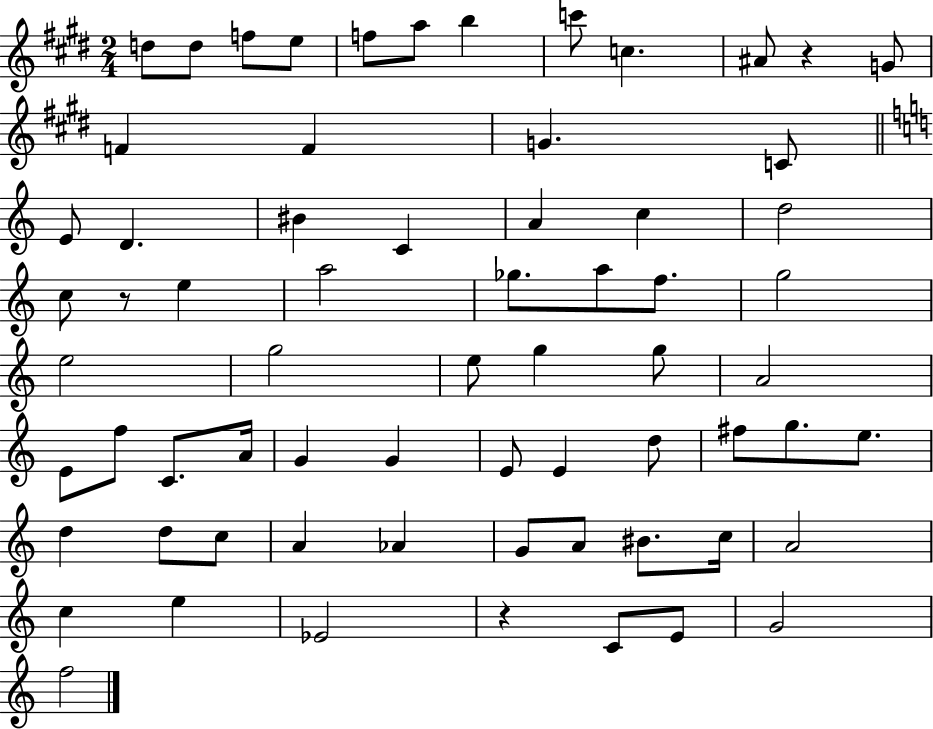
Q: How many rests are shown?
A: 3